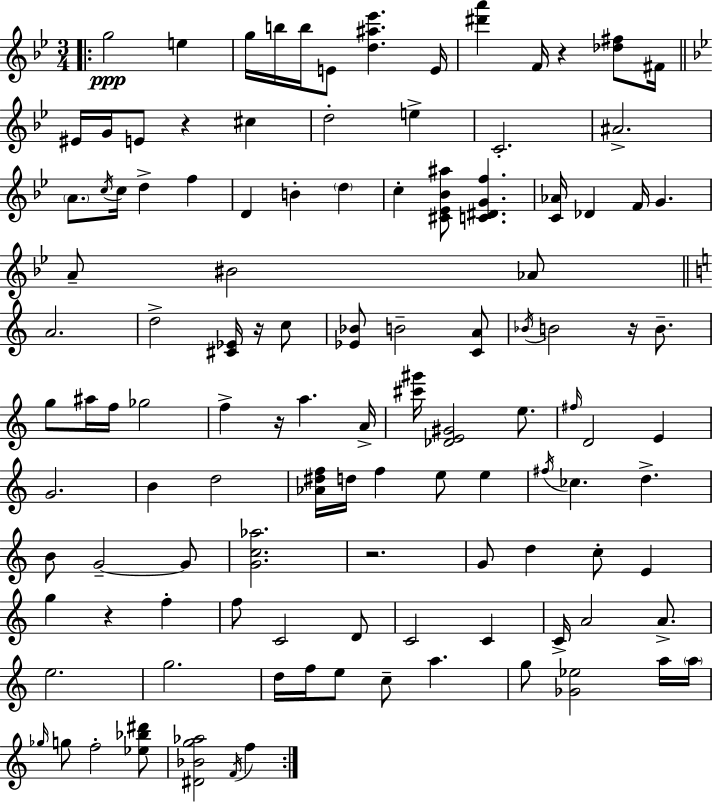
G5/h E5/q G5/s B5/s B5/s E4/e [D5,A#5,Eb6]/q. E4/s [D#6,A6]/q F4/s R/q [Db5,F#5]/e F#4/s E#4/s G4/s E4/e R/q C#5/q D5/h E5/q C4/h. A#4/h. A4/e. {C5/s} C5/s D5/q F5/q D4/q B4/q D5/q C5/q [C#4,Eb4,Bb4,A#5]/e [C4,D#4,G4,F5]/q. [C4,Ab4]/s Db4/q F4/s G4/q. A4/e B#4/h Ab4/e A4/h. D5/h [C#4,Eb4]/s R/s C5/e [Eb4,Bb4]/e B4/h [C4,A4]/e {Bb4/s} B4/h R/s B4/e. G5/e A#5/s F5/s Gb5/h F5/q R/s A5/q. A4/s [C#6,G#6]/s [Db4,E4,G#4]/h E5/e. {F#5/s} D4/h E4/q G4/h. B4/q D5/h [Ab4,D#5,F5]/s D5/s F5/q E5/e E5/q {F#5/s} Cb5/q. D5/q. B4/e G4/h G4/e [G4,C5,Ab5]/h. R/h. G4/e D5/q C5/e E4/q G5/q R/q F5/q F5/e C4/h D4/e C4/h C4/q C4/s A4/h A4/e. E5/h. G5/h. D5/s F5/s E5/e C5/e A5/q. G5/e [Gb4,Eb5]/h A5/s A5/s {Gb5/s} G5/e F5/h [Eb5,Bb5,D#6]/e [D#4,Bb4,G5,Ab5]/h {F4/s} F5/q